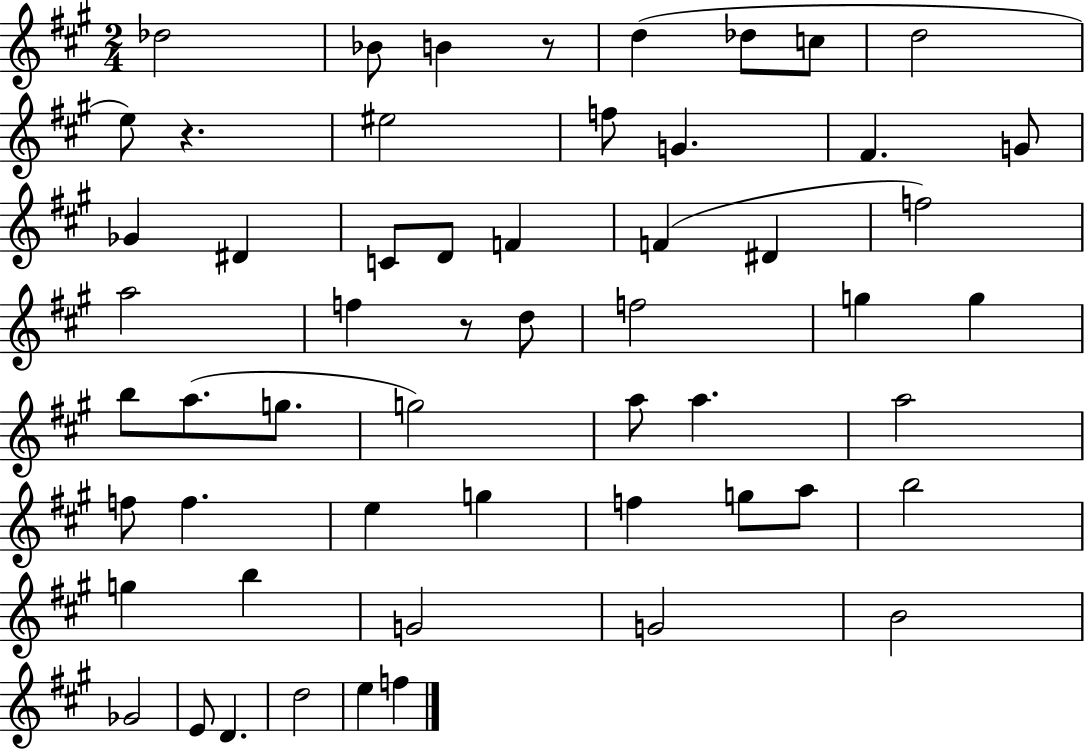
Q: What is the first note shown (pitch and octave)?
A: Db5